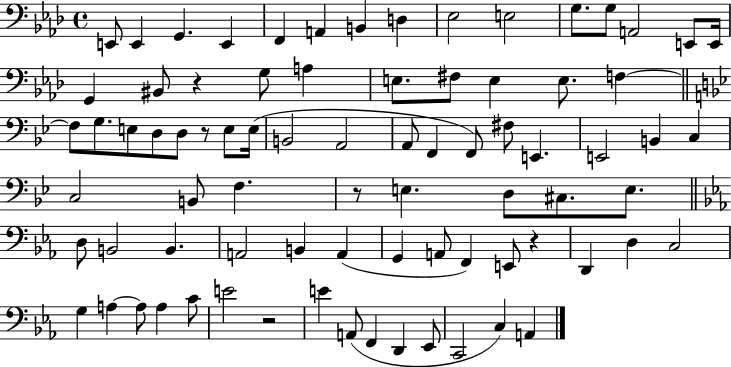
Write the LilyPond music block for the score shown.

{
  \clef bass
  \time 4/4
  \defaultTimeSignature
  \key aes \major
  e,8 e,4 g,4. e,4 | f,4 a,4 b,4 d4 | ees2 e2 | g8. g8 a,2 e,8 e,16 | \break g,4 bis,8 r4 g8 a4 | e8. fis8 e4 e8. f4~ | \bar "||" \break \key bes \major f8 g8. e8 d8 d8 r8 e8 e16( | b,2 a,2 | a,8 f,4 f,8) fis8 e,4. | e,2 b,4 c4 | \break c2 b,8 f4. | r8 e4. d8 cis8. e8. | \bar "||" \break \key ees \major d8 b,2 b,4. | a,2 b,4 a,4( | g,4 a,8 f,4) e,8 r4 | d,4 d4 c2 | \break g4 a4~ a8 a4 c'8 | e'2 r2 | e'4 a,8( f,4 d,4 ees,8 | c,2 c4) a,4 | \break \bar "|."
}